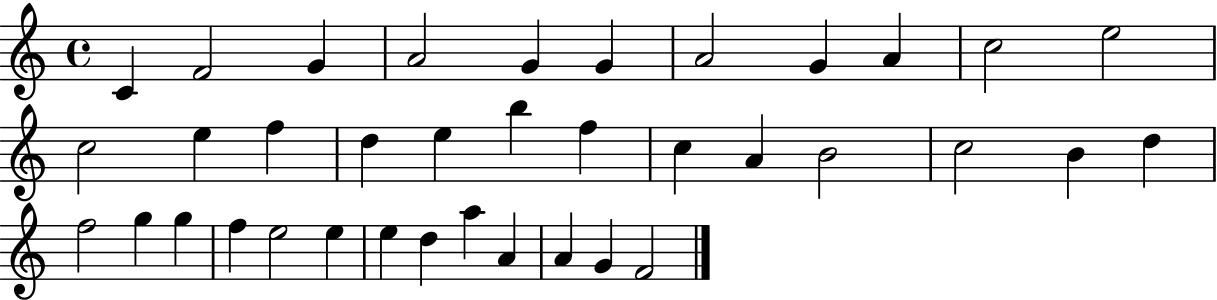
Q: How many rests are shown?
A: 0